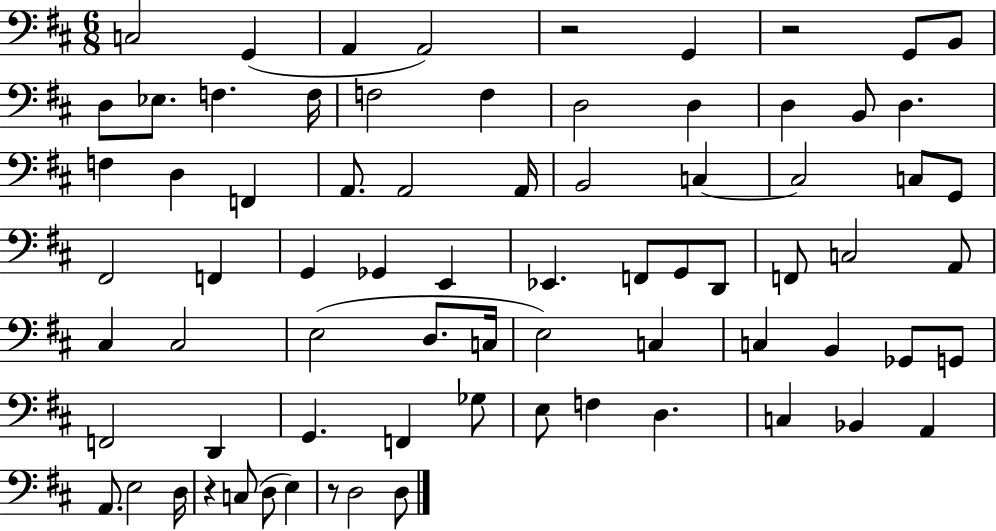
X:1
T:
M:6/8
L:1/8
K:D clef=bass
=C,4 (G,,2 | A,,2 A,,4) | z4 G,,2 | z4 G,, B,, |
D, _E,3/2 =F,3 =F,/2 | =F,4 =F,2 | D,4 D,2 | D,2 B,, D,3 |
=F,2 D,2 =F,,2 | A,,3/2 A,,4 A,,/2 | B,,4 =C,2- | =C,4 =C, G,, |
F,,4 =F,,2 | G,,2 _G,,2 E,,2 | _E,,3 =F,, G,, D,, | =F,, =C,4 A,, |
C,2 C,4 | (E,4 D,3/2 =C,/2 | E,4) =C,2 | =C,2 B,,2 _G,, =G,, |
=F,,4 D,,2 | G,,3 =F,,2 _G, | E, =F,2 D,3 | =C,2 _B,,2 A,,2 |
A,,3/2 E,4 D,/2 | z2 (=C, D, E,2) | z D,4 D, |]